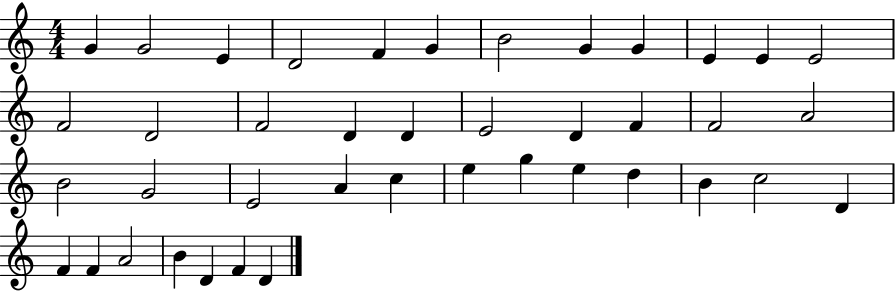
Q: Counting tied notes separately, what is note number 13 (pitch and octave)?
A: F4